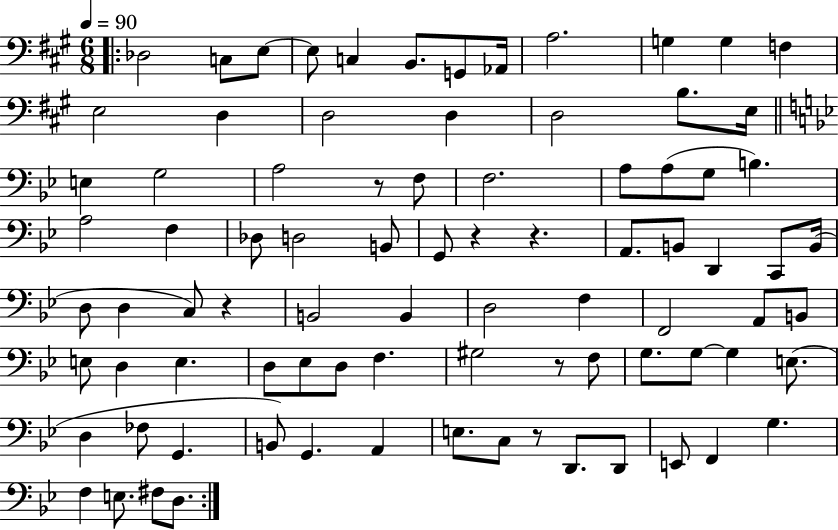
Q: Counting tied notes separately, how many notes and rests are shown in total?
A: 85